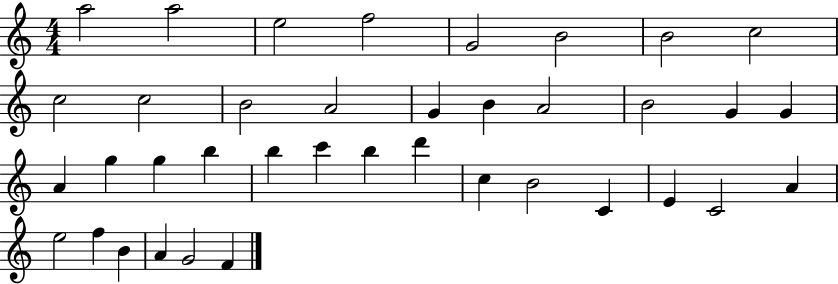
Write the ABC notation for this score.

X:1
T:
M:4/4
L:1/8
K:C
a4 a4 | e4 f4 | G4 B4 | B4 c4 |
c4 c4 | B4 A4 | G2 B2 A4 | B4 G2 G2 |
A2 g2 g2 b2 | b2 c'2 b2 d'2 | c2 B4 C2 | E2 C4 A2 |
e4 f2 B2 | A2 G4 F2 |]